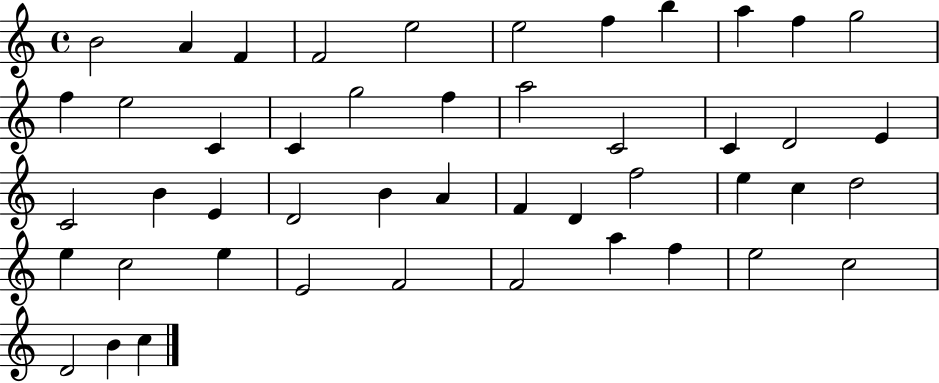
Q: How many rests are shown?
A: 0